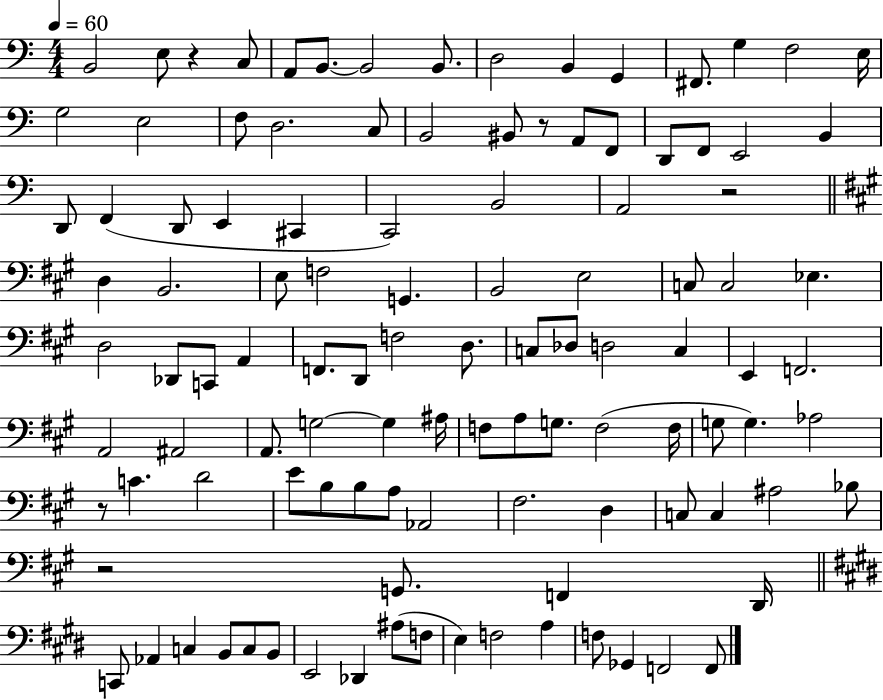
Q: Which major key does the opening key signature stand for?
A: C major